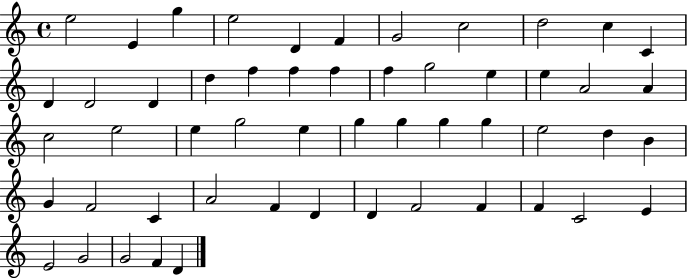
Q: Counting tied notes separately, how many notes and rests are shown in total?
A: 53